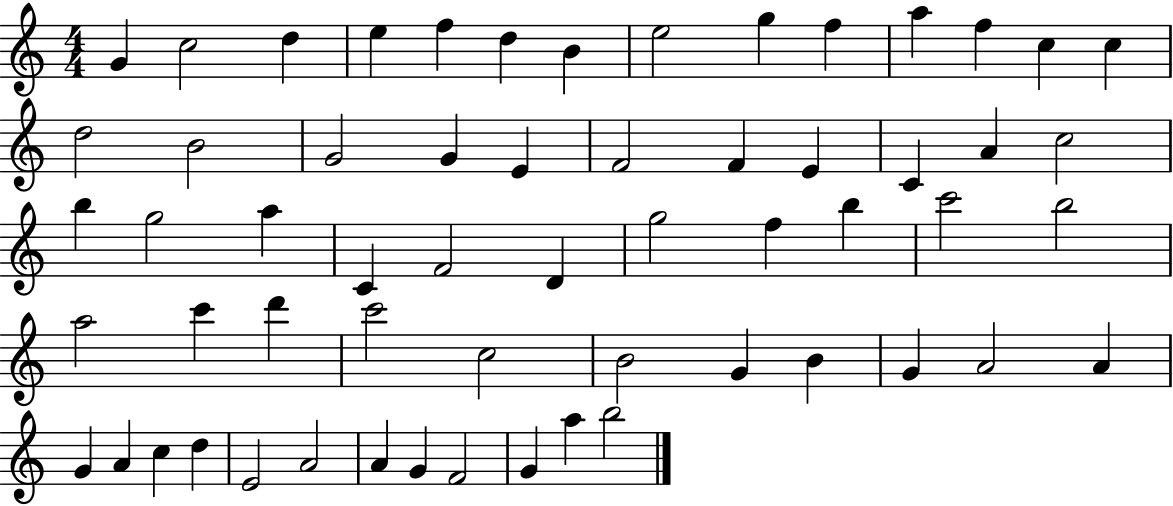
{
  \clef treble
  \numericTimeSignature
  \time 4/4
  \key c \major
  g'4 c''2 d''4 | e''4 f''4 d''4 b'4 | e''2 g''4 f''4 | a''4 f''4 c''4 c''4 | \break d''2 b'2 | g'2 g'4 e'4 | f'2 f'4 e'4 | c'4 a'4 c''2 | \break b''4 g''2 a''4 | c'4 f'2 d'4 | g''2 f''4 b''4 | c'''2 b''2 | \break a''2 c'''4 d'''4 | c'''2 c''2 | b'2 g'4 b'4 | g'4 a'2 a'4 | \break g'4 a'4 c''4 d''4 | e'2 a'2 | a'4 g'4 f'2 | g'4 a''4 b''2 | \break \bar "|."
}